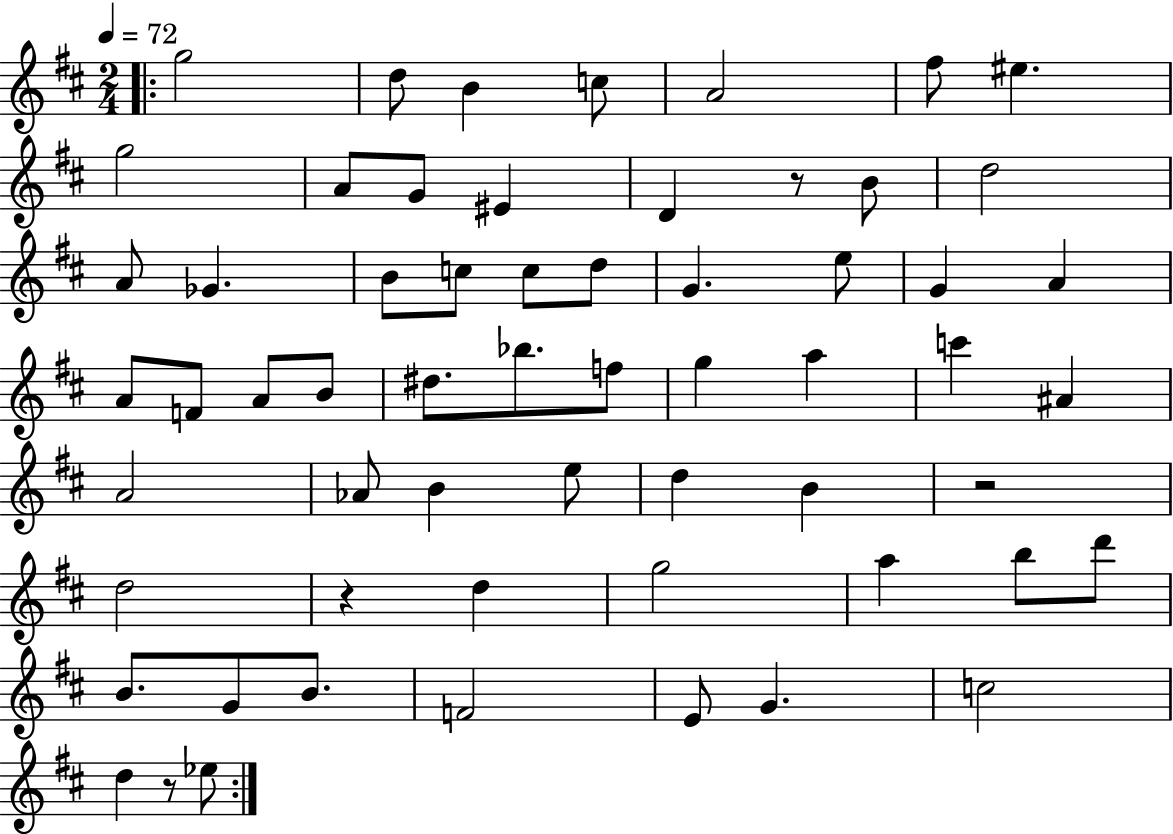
G5/h D5/e B4/q C5/e A4/h F#5/e E#5/q. G5/h A4/e G4/e E#4/q D4/q R/e B4/e D5/h A4/e Gb4/q. B4/e C5/e C5/e D5/e G4/q. E5/e G4/q A4/q A4/e F4/e A4/e B4/e D#5/e. Bb5/e. F5/e G5/q A5/q C6/q A#4/q A4/h Ab4/e B4/q E5/e D5/q B4/q R/h D5/h R/q D5/q G5/h A5/q B5/e D6/e B4/e. G4/e B4/e. F4/h E4/e G4/q. C5/h D5/q R/e Eb5/e